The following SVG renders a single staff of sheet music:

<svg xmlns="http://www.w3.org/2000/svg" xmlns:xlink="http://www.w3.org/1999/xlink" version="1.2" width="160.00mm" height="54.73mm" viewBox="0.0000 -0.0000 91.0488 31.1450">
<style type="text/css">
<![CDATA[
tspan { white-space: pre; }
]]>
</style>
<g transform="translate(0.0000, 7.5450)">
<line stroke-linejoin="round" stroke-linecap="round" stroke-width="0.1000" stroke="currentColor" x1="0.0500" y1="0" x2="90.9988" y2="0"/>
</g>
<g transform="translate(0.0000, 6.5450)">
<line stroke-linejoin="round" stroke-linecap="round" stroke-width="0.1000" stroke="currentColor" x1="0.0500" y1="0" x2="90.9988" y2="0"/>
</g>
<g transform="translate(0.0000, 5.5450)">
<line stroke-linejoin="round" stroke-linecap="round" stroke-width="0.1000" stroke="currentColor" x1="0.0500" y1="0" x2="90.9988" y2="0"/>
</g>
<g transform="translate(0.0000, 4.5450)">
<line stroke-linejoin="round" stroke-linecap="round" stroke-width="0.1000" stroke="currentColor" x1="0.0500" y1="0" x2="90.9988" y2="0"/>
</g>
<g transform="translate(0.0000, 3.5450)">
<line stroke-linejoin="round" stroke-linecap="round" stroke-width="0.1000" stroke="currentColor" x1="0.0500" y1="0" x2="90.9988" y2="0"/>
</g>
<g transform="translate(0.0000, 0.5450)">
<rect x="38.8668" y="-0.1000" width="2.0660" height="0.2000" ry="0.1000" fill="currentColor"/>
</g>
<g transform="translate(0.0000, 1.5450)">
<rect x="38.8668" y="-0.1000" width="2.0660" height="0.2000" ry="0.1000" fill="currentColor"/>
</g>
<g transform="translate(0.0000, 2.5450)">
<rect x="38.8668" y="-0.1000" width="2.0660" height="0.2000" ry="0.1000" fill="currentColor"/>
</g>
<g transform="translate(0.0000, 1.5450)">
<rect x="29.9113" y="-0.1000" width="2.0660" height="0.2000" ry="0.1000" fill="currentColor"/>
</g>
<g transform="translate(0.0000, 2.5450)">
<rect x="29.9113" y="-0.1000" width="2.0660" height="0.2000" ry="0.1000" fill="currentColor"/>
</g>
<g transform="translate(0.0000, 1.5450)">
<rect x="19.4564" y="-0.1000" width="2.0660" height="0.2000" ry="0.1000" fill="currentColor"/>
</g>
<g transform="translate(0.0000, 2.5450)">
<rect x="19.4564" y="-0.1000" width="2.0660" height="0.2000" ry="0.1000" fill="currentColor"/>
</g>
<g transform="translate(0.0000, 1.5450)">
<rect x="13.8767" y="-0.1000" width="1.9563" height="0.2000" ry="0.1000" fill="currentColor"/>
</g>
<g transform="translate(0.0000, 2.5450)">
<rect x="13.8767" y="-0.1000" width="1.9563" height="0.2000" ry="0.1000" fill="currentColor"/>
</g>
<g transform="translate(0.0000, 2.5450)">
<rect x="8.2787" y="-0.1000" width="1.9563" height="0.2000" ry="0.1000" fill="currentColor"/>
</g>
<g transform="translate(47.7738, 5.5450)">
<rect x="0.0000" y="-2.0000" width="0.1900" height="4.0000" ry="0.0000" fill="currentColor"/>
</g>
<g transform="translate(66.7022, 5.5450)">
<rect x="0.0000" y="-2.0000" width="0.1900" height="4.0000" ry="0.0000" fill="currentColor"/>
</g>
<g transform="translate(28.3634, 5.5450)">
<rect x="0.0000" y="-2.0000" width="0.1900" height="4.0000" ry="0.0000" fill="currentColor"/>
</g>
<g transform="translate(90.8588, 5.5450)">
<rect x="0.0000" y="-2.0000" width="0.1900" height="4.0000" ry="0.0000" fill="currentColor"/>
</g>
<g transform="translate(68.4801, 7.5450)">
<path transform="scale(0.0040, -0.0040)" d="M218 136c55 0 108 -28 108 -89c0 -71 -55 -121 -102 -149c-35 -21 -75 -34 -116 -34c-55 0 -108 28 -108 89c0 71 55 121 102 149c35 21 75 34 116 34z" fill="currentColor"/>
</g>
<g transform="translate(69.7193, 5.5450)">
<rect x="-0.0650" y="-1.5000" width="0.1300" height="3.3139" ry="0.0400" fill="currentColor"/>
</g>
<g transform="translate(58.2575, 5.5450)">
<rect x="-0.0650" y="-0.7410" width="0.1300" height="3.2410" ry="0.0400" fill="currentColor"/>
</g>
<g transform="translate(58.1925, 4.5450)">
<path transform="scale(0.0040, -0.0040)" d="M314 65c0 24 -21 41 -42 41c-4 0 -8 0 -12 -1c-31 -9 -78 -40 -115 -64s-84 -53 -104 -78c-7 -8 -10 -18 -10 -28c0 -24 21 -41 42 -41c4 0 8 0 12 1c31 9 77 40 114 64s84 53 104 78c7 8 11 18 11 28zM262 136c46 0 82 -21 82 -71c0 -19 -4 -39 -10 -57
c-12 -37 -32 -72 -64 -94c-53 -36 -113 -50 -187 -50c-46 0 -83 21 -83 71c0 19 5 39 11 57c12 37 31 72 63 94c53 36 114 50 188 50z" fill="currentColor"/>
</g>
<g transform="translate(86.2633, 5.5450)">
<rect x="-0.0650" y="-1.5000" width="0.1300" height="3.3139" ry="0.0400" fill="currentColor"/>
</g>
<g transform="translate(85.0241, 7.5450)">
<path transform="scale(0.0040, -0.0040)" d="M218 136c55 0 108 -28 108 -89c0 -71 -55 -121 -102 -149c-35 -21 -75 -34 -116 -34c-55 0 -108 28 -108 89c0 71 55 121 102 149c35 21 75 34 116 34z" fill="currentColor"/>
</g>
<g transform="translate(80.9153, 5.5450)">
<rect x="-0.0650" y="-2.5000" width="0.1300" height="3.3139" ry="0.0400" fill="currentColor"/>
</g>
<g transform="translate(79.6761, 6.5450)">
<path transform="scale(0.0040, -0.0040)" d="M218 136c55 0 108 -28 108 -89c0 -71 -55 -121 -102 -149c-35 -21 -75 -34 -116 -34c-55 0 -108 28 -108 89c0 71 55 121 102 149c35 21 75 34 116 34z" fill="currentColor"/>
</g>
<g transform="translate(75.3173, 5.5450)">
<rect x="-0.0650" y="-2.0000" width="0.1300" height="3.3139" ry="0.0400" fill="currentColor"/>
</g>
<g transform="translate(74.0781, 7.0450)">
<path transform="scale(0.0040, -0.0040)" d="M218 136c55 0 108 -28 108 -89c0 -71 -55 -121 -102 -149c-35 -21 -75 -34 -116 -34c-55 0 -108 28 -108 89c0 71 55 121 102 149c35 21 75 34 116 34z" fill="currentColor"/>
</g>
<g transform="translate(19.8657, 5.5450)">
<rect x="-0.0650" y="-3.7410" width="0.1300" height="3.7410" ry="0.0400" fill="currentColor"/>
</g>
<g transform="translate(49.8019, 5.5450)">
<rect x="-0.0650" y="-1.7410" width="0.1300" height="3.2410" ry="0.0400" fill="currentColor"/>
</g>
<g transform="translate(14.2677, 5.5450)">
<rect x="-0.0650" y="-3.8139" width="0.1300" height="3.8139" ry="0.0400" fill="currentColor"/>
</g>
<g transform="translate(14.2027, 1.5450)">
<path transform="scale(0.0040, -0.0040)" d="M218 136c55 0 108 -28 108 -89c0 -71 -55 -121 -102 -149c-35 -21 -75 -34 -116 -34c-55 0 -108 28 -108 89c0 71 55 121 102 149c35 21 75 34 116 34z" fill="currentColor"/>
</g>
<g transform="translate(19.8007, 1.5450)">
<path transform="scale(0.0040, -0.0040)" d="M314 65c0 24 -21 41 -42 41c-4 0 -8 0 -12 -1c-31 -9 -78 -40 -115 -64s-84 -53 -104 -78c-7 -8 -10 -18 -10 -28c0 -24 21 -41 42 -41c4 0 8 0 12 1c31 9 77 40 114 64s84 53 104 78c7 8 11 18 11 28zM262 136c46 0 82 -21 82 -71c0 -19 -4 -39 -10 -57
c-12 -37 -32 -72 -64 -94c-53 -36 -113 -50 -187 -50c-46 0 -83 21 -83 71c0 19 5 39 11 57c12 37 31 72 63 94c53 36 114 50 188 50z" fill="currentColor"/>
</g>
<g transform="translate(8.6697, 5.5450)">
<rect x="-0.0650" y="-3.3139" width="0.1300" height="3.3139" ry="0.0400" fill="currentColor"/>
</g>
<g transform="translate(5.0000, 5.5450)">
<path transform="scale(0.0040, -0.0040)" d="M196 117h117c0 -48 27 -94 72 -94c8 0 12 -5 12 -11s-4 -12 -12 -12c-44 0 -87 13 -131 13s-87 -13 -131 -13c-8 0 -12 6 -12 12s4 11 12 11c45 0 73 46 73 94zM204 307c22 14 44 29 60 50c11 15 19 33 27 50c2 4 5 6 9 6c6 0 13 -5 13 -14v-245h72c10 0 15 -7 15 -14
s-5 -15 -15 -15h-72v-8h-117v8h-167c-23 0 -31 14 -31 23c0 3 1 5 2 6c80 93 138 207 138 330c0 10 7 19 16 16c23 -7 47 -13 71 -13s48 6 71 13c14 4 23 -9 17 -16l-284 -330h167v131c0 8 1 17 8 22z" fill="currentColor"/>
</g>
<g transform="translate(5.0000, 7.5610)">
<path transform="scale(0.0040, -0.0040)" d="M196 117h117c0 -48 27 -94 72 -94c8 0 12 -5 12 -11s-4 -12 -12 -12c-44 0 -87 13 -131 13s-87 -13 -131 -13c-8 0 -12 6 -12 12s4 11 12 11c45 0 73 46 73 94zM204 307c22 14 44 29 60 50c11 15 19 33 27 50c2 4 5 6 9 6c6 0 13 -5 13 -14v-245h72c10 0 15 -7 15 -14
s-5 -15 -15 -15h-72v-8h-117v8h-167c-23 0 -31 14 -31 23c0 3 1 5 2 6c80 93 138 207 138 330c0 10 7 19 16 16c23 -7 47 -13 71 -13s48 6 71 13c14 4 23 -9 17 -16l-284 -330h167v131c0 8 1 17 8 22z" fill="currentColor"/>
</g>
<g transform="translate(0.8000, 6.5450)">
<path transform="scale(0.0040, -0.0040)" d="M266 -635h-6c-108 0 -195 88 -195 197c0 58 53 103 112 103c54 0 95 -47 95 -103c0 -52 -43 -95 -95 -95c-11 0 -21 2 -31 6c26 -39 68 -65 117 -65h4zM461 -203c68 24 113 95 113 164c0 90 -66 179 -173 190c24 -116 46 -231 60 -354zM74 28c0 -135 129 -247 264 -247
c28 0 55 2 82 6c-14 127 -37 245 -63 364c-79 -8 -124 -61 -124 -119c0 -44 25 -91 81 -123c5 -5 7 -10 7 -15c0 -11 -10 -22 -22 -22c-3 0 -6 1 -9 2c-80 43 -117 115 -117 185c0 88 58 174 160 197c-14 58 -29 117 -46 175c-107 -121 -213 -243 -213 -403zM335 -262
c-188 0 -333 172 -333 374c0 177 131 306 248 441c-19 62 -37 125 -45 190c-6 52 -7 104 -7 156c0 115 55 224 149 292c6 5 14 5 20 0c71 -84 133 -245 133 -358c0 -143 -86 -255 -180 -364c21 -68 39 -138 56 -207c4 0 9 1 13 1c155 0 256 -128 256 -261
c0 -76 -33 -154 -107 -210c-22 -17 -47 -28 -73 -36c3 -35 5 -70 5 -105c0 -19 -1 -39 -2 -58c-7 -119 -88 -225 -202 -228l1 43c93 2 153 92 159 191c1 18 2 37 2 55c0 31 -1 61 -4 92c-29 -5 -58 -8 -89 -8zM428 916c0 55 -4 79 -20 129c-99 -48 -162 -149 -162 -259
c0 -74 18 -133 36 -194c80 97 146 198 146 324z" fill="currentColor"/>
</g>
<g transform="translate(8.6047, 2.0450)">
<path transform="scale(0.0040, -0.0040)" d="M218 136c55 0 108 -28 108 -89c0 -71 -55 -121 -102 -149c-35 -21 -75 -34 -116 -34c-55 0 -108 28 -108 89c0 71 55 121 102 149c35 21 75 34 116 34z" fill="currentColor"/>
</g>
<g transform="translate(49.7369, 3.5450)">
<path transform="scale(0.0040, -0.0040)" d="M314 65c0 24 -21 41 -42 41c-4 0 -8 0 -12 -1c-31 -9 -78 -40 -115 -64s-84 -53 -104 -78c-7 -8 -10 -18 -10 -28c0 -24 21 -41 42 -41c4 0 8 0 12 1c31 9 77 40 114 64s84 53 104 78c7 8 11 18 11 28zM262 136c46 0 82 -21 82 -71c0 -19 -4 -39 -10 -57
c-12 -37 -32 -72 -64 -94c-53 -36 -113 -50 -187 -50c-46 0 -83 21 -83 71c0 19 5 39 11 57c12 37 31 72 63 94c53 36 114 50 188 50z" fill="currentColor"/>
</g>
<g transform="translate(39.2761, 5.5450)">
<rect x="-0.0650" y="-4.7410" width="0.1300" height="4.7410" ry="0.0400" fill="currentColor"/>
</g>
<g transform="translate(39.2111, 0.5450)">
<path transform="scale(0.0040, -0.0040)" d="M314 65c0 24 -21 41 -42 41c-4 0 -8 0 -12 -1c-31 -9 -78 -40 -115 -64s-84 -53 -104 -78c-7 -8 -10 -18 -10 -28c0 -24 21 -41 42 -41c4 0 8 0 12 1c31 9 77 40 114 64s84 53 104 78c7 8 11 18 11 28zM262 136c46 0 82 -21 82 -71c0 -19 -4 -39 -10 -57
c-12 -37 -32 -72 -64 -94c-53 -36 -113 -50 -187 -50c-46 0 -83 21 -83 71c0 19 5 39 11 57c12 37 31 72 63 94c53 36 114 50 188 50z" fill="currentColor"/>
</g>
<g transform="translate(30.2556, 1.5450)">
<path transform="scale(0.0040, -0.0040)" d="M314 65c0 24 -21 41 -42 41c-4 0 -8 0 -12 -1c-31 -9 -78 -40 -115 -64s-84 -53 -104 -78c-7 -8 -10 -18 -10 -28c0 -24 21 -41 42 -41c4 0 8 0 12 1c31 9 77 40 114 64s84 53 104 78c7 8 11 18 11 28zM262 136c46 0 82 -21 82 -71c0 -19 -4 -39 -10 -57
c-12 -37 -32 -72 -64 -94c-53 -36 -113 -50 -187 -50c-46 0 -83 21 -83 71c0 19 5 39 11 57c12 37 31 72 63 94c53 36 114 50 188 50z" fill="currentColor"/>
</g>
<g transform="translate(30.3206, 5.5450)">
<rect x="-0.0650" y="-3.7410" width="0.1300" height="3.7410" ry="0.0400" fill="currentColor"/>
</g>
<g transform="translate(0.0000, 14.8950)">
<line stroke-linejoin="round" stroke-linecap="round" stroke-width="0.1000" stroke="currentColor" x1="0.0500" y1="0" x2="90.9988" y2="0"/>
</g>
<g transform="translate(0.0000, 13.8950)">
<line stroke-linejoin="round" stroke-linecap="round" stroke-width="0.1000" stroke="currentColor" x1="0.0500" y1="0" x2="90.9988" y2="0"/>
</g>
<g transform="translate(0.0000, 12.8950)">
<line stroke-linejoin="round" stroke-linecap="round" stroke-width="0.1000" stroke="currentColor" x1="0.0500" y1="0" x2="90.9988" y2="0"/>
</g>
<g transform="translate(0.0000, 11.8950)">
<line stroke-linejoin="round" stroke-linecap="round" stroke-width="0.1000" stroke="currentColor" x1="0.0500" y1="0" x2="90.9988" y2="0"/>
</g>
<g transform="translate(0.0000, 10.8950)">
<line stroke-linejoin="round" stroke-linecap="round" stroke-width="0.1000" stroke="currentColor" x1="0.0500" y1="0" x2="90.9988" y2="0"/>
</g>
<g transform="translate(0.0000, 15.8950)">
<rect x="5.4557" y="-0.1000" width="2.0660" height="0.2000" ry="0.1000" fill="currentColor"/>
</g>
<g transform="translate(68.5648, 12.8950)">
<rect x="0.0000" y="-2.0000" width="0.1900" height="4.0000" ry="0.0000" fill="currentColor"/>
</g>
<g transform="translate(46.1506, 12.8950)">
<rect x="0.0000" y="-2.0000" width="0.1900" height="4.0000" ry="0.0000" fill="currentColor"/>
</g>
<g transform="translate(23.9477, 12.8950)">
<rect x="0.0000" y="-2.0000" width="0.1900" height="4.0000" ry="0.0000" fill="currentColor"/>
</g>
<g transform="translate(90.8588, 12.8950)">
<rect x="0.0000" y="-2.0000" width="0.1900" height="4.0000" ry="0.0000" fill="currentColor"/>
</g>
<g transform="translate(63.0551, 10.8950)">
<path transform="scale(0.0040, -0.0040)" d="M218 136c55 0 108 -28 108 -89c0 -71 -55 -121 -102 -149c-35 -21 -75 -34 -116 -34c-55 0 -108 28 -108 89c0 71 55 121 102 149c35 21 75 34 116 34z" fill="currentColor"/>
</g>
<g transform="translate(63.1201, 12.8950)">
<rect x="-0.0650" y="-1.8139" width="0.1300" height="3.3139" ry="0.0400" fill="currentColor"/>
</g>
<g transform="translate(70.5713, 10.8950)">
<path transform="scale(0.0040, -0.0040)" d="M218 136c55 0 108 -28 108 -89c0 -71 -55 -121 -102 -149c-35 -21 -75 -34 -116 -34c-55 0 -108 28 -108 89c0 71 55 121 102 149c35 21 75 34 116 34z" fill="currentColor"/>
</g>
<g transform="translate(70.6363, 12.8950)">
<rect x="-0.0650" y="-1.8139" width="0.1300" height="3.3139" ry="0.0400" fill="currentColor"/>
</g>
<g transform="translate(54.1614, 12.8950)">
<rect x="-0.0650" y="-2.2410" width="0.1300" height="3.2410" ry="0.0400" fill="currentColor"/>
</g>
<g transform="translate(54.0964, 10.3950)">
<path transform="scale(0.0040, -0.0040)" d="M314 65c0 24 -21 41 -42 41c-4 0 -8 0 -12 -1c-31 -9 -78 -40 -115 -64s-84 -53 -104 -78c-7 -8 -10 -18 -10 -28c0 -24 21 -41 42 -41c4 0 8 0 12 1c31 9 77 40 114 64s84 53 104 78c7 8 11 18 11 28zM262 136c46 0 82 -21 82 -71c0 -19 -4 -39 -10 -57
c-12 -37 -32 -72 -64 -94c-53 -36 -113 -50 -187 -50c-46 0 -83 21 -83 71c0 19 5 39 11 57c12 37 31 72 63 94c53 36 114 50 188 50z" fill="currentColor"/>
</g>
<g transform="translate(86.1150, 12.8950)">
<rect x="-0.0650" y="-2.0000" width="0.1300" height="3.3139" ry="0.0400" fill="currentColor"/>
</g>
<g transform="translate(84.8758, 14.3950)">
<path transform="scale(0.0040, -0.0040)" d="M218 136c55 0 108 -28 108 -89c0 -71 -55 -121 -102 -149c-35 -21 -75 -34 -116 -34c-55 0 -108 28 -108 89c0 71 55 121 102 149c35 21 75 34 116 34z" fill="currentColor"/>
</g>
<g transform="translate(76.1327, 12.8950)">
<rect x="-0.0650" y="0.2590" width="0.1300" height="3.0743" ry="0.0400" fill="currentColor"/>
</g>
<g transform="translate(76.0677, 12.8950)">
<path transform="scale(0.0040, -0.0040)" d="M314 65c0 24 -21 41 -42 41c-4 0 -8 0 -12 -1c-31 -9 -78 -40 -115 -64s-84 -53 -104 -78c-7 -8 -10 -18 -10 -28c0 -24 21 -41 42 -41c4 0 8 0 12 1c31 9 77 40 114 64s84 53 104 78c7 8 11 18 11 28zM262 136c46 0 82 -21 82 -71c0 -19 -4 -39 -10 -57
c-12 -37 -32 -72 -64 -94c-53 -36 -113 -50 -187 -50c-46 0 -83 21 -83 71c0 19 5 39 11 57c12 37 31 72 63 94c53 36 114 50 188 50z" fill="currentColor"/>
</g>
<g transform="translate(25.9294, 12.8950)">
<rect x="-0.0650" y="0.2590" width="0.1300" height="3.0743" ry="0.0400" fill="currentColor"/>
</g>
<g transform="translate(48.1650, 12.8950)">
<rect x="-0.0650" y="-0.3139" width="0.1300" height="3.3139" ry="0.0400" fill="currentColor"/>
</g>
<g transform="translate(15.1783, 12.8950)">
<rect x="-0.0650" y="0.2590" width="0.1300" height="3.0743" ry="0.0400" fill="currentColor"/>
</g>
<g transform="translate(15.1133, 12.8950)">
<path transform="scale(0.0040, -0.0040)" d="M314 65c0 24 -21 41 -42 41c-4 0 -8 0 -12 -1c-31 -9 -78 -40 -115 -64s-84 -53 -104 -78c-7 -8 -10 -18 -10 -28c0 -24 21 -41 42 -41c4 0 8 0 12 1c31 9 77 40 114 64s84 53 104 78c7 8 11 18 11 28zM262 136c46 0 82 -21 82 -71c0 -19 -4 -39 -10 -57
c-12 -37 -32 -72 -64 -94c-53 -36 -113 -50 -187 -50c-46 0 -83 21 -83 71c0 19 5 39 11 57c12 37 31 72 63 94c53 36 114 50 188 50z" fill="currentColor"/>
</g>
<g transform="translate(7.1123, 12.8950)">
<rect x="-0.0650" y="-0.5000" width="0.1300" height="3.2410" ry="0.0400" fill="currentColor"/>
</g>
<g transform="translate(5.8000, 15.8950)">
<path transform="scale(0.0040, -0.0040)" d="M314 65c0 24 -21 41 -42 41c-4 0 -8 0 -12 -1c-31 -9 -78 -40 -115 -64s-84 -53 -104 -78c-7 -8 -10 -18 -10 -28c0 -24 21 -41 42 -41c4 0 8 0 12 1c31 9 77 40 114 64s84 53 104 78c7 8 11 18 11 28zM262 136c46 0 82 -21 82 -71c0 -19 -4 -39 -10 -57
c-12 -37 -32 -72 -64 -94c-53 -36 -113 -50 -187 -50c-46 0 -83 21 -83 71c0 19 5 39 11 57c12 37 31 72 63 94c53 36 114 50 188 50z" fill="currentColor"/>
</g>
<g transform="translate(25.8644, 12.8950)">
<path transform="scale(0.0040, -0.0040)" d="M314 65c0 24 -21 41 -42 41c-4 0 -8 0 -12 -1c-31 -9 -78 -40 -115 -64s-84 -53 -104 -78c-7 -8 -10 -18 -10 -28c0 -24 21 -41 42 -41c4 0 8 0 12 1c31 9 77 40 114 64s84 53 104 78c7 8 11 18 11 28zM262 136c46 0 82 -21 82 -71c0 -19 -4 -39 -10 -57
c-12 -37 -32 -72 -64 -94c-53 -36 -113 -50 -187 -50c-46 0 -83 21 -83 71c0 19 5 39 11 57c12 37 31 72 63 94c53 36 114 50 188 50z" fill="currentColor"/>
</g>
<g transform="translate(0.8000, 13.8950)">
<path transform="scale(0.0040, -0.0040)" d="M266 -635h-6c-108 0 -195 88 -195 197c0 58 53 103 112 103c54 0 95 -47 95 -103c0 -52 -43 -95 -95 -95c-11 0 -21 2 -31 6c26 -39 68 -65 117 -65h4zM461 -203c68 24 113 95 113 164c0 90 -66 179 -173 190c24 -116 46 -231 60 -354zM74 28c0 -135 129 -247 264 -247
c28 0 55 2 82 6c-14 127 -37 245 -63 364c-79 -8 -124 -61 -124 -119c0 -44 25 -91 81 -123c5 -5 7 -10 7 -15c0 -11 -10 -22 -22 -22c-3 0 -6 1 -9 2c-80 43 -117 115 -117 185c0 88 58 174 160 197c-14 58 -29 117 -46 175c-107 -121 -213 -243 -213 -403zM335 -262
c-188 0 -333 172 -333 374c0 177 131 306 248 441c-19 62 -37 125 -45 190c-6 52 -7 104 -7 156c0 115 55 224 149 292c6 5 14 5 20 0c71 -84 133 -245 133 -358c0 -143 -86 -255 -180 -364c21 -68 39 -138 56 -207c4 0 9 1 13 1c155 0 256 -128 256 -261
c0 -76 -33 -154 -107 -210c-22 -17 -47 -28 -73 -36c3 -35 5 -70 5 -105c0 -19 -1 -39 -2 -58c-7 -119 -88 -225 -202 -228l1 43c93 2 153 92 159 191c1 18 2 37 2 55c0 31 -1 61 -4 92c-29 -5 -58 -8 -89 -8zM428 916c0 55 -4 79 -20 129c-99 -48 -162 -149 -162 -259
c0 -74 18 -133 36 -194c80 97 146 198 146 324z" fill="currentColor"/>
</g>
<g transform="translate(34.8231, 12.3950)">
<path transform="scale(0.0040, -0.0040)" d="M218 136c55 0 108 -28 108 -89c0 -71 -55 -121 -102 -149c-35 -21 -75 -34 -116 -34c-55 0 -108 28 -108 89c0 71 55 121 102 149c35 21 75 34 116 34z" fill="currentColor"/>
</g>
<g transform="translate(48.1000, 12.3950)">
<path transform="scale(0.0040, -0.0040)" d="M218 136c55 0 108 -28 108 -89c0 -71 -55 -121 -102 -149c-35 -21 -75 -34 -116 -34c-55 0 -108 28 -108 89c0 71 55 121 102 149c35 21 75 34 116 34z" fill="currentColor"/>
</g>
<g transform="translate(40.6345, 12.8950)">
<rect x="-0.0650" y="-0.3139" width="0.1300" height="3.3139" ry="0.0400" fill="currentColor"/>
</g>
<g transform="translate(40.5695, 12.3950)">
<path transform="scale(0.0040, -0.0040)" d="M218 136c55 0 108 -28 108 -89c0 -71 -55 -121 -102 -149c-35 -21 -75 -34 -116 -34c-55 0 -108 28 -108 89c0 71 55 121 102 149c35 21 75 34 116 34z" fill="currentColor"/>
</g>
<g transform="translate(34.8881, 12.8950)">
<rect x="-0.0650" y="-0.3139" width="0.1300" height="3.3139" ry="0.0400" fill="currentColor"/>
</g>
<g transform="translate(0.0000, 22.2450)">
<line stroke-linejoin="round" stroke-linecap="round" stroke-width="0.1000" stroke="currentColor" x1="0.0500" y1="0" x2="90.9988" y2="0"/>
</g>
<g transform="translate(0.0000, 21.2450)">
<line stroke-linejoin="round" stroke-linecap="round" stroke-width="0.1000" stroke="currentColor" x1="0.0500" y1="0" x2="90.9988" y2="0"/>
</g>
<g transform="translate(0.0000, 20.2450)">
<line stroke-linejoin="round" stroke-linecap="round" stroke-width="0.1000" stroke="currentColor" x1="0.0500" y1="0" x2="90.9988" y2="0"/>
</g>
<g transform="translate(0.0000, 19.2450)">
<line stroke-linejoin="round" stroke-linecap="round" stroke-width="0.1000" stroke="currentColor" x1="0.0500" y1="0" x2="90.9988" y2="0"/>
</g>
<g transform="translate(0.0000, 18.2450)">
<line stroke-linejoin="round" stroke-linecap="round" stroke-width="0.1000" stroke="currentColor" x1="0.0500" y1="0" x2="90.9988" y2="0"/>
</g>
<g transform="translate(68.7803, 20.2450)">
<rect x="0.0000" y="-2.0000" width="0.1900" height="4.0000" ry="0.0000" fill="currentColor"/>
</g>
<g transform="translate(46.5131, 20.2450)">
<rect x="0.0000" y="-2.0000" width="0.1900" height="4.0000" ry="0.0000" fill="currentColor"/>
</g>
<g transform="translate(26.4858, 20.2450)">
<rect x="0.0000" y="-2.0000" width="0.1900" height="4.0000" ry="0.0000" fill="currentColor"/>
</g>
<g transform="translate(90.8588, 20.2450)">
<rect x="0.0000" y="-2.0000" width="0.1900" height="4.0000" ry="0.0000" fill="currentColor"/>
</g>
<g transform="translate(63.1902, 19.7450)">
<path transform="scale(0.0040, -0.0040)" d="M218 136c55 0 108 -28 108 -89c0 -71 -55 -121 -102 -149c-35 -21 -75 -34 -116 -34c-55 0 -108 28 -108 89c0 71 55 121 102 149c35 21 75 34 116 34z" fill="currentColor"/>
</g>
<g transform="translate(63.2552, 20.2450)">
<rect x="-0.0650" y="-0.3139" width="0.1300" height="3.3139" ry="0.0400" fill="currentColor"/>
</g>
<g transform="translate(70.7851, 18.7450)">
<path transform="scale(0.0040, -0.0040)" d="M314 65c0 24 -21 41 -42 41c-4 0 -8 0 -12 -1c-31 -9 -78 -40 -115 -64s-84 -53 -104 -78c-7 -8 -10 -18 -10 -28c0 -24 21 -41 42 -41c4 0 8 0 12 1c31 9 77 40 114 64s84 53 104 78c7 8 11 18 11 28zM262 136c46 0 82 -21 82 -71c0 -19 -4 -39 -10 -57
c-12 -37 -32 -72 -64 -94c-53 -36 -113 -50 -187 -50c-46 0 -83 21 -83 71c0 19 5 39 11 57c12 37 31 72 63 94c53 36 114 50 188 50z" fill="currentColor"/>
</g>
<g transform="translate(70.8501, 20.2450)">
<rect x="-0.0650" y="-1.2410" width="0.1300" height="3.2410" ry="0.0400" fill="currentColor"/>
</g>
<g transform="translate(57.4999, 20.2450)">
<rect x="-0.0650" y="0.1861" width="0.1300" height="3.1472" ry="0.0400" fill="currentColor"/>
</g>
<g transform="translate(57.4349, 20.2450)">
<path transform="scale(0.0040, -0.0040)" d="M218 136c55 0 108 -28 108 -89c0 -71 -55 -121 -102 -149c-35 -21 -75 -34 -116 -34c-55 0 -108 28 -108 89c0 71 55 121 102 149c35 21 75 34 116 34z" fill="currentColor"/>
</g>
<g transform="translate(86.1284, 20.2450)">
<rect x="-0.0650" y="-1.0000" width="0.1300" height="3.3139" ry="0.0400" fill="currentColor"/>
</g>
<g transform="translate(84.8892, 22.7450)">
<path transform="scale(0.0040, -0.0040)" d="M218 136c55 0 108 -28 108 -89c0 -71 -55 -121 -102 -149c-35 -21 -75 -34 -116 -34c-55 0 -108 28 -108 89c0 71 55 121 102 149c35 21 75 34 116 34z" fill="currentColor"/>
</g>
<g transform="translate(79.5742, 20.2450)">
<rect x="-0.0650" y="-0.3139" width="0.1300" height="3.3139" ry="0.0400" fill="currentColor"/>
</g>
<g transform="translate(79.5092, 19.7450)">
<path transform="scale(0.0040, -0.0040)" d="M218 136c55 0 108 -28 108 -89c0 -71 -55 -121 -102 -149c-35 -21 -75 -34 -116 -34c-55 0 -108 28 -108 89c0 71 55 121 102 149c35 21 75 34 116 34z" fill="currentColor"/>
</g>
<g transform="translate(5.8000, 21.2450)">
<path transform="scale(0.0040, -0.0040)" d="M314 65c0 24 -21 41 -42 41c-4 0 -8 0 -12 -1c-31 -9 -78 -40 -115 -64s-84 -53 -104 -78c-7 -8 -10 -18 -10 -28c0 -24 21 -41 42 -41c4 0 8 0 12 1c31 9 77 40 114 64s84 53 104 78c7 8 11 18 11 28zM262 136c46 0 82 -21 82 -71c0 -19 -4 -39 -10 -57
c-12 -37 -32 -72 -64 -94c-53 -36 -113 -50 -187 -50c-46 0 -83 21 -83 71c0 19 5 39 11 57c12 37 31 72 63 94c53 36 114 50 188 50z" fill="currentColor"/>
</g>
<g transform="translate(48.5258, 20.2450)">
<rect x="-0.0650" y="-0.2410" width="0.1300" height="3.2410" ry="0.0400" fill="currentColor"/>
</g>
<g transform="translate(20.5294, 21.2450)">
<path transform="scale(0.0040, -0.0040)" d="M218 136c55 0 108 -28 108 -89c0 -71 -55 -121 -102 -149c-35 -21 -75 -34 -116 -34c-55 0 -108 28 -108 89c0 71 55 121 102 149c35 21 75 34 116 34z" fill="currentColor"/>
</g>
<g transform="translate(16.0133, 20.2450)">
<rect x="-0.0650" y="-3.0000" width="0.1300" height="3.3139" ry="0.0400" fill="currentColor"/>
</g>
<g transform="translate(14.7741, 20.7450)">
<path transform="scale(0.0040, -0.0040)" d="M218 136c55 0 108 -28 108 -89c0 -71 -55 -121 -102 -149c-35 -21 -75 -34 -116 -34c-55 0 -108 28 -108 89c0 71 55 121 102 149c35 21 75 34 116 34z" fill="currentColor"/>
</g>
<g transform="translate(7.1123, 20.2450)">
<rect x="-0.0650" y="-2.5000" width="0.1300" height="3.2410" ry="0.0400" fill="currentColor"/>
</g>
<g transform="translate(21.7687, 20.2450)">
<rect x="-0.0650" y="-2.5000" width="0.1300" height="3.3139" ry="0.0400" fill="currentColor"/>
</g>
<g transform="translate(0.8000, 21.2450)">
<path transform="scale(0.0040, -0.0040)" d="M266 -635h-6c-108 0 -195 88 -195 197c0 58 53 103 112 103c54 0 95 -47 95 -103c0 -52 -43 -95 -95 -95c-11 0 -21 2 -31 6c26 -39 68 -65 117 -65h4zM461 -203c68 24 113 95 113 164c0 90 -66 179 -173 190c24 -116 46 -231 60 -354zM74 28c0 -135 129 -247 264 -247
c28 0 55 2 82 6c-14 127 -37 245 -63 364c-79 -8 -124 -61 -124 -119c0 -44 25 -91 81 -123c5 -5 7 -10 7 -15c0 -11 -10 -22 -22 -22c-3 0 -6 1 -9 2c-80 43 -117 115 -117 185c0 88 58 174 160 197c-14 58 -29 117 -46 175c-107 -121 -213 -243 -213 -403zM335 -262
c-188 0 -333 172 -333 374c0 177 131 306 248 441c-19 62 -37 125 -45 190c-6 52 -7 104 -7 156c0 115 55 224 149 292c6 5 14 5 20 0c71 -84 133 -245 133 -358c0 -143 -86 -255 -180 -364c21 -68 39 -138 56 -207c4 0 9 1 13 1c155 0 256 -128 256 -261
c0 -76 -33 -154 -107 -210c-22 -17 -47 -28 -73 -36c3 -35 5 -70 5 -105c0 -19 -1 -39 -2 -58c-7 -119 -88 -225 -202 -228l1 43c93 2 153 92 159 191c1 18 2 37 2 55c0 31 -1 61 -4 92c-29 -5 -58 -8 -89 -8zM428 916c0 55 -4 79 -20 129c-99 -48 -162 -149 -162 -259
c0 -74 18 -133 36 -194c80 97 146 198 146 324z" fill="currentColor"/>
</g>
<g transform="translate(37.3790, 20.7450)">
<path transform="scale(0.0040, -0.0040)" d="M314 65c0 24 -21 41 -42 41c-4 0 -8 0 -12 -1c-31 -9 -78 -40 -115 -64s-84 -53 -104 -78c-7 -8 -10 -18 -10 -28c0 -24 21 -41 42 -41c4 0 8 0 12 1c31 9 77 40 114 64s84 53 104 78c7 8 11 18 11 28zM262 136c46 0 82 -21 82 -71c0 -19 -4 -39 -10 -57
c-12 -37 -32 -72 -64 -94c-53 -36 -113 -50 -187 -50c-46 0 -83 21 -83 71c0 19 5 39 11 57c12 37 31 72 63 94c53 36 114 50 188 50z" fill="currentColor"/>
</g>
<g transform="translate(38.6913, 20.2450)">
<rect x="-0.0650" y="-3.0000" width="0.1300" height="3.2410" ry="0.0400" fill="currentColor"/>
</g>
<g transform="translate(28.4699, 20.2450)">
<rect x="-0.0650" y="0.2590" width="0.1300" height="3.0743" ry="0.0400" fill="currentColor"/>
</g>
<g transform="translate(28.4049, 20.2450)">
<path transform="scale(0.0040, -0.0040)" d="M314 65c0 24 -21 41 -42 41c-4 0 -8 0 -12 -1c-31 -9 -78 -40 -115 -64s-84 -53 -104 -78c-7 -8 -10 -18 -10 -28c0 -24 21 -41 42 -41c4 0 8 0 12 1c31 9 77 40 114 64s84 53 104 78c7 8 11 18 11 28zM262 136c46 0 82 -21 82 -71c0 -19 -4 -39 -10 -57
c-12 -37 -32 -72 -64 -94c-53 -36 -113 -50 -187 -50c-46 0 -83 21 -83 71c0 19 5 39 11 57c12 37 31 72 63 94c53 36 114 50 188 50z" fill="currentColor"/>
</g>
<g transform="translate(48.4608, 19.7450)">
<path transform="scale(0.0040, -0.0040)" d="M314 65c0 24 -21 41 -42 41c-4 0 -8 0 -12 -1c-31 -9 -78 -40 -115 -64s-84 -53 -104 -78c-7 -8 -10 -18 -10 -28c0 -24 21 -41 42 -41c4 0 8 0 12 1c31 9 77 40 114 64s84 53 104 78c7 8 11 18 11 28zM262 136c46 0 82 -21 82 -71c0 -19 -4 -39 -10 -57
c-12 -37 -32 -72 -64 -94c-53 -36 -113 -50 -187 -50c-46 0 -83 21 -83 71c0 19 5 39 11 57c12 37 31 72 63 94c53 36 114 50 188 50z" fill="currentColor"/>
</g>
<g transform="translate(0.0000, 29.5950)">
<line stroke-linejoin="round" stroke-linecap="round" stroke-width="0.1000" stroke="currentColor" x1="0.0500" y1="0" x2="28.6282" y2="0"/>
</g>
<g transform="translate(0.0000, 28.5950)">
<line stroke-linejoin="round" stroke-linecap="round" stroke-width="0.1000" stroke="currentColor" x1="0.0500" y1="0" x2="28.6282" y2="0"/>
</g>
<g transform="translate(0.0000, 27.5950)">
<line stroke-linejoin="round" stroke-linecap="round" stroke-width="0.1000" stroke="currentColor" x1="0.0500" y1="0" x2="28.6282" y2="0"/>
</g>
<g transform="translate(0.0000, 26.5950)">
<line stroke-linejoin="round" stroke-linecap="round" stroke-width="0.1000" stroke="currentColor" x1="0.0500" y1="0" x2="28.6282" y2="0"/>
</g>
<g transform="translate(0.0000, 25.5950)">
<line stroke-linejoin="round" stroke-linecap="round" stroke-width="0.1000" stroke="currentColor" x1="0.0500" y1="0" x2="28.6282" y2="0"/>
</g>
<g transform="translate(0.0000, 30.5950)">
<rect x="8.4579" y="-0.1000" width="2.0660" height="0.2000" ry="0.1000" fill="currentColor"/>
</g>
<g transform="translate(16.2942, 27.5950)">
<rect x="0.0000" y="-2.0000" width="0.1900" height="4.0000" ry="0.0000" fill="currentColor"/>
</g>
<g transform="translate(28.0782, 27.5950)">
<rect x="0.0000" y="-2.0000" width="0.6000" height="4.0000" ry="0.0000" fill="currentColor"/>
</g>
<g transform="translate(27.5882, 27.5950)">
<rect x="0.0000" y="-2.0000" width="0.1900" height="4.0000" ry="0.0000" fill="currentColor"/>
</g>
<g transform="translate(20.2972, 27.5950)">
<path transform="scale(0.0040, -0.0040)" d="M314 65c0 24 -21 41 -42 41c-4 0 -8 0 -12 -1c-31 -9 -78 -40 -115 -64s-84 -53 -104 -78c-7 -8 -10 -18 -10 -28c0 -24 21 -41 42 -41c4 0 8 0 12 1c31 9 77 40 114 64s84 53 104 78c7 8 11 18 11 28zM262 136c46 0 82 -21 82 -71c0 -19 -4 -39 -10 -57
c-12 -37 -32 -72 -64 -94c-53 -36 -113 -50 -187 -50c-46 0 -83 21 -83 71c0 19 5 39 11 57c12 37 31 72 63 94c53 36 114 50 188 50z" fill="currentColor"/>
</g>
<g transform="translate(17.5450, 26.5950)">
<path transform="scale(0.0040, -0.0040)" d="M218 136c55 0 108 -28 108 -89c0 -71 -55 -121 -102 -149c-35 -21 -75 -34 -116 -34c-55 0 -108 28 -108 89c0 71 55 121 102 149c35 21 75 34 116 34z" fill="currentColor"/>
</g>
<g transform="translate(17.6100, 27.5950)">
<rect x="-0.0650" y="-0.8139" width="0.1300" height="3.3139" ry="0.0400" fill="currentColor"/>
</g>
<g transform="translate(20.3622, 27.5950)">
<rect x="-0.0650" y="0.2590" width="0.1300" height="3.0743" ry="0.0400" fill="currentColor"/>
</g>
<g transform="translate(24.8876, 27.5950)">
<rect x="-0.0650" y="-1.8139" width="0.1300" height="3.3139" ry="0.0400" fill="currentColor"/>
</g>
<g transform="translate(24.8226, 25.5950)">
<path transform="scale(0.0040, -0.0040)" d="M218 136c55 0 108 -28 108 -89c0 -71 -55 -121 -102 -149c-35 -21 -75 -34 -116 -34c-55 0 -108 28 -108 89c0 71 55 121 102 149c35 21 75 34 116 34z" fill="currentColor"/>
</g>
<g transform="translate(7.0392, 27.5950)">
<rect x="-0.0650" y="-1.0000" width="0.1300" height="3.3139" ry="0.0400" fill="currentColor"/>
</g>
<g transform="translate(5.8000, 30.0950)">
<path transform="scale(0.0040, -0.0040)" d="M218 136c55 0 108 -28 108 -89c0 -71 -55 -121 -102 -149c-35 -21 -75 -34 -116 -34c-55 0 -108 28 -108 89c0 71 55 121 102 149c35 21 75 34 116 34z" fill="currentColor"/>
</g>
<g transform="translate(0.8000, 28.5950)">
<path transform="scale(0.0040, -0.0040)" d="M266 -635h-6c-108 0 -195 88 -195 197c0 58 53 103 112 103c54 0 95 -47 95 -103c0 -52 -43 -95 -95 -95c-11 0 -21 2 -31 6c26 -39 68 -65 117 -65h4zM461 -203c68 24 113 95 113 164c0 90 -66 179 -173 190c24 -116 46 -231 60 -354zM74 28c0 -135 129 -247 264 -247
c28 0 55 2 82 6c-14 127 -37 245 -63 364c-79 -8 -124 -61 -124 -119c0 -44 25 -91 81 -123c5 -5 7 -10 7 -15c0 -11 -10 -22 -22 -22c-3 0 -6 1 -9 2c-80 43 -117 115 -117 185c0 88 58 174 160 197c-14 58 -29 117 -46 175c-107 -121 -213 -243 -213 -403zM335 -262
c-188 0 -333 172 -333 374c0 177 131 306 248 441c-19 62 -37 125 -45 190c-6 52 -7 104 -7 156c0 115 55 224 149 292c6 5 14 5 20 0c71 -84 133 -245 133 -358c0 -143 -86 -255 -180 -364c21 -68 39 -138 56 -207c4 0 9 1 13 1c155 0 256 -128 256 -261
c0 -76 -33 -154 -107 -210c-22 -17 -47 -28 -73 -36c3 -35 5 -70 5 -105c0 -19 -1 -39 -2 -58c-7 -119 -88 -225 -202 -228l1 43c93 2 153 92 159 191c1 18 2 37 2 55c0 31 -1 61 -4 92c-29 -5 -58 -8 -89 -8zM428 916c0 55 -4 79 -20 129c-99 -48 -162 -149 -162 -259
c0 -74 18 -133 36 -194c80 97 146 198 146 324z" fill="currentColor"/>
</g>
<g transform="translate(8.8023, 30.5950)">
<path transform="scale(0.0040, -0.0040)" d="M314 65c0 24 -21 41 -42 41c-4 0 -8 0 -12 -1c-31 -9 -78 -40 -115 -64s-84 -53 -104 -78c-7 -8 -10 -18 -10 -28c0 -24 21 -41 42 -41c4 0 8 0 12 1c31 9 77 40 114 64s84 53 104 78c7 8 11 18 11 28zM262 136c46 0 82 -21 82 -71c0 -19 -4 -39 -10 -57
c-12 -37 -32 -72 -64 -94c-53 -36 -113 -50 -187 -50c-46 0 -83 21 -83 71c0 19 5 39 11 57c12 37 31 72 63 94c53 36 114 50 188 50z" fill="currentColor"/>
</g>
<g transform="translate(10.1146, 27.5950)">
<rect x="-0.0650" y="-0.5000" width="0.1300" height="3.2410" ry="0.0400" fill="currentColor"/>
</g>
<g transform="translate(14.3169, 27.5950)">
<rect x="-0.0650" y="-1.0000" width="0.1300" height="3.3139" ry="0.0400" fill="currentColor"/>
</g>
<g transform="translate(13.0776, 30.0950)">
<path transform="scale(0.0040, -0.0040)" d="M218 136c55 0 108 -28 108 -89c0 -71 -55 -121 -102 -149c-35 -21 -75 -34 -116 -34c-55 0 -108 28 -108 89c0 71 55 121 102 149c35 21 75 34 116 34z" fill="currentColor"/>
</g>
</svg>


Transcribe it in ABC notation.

X:1
T:
M:4/4
L:1/8
K:C
b2 c'2 c'4 | c'4 e'4 | f4 d4 | E2 F2 G2 E2 |
C4 B4 | B4 c2 c2 | c2 g4 f2 | f2 B4 F2 |
G4 A2 G2 | B4 A4 | c4 B2 c2 | e4 c2 D2 |
D2 C4 D2 | d2 B4 f2 |]